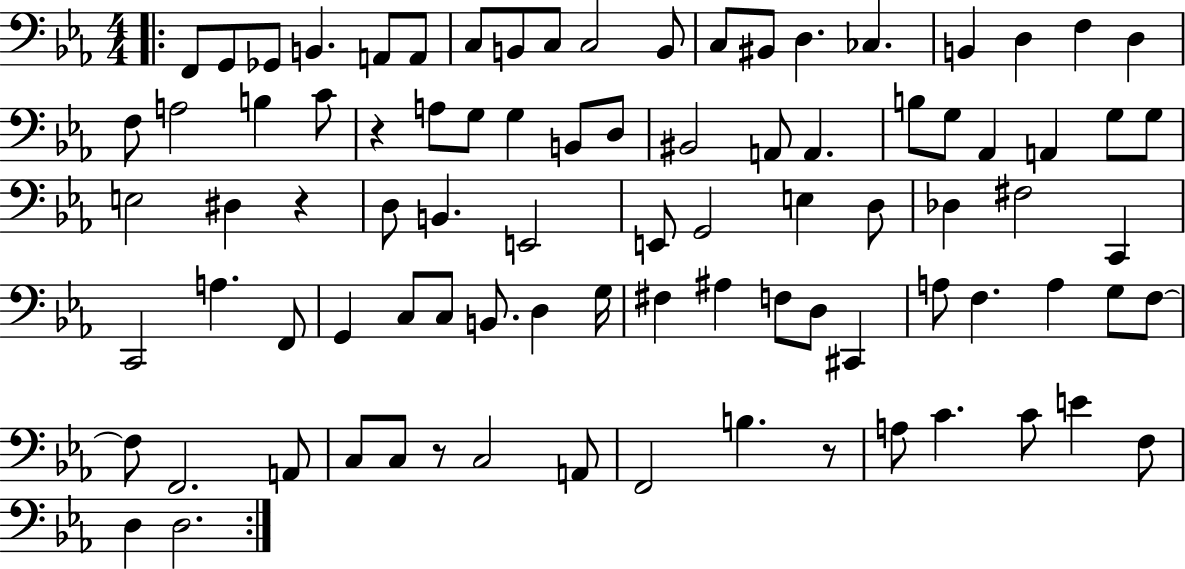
F2/e G2/e Gb2/e B2/q. A2/e A2/e C3/e B2/e C3/e C3/h B2/e C3/e B#2/e D3/q. Cb3/q. B2/q D3/q F3/q D3/q F3/e A3/h B3/q C4/e R/q A3/e G3/e G3/q B2/e D3/e B#2/h A2/e A2/q. B3/e G3/e Ab2/q A2/q G3/e G3/e E3/h D#3/q R/q D3/e B2/q. E2/h E2/e G2/h E3/q D3/e Db3/q F#3/h C2/q C2/h A3/q. F2/e G2/q C3/e C3/e B2/e. D3/q G3/s F#3/q A#3/q F3/e D3/e C#2/q A3/e F3/q. A3/q G3/e F3/e F3/e F2/h. A2/e C3/e C3/e R/e C3/h A2/e F2/h B3/q. R/e A3/e C4/q. C4/e E4/q F3/e D3/q D3/h.